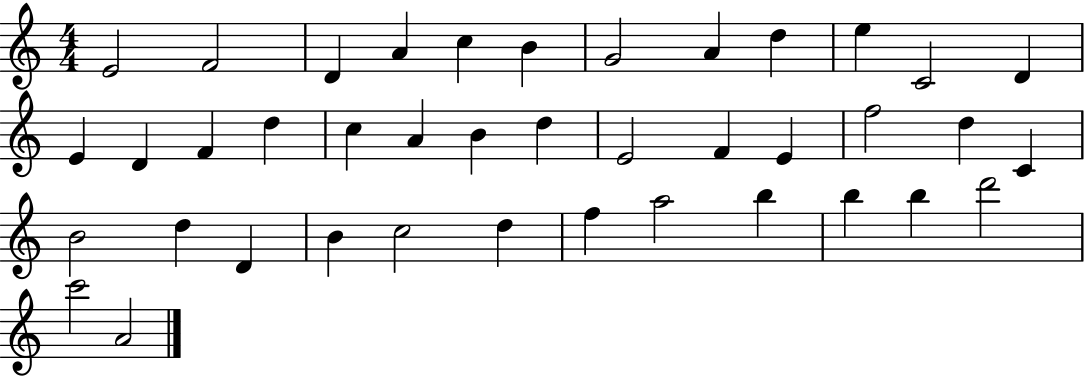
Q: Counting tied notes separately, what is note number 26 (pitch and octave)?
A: C4